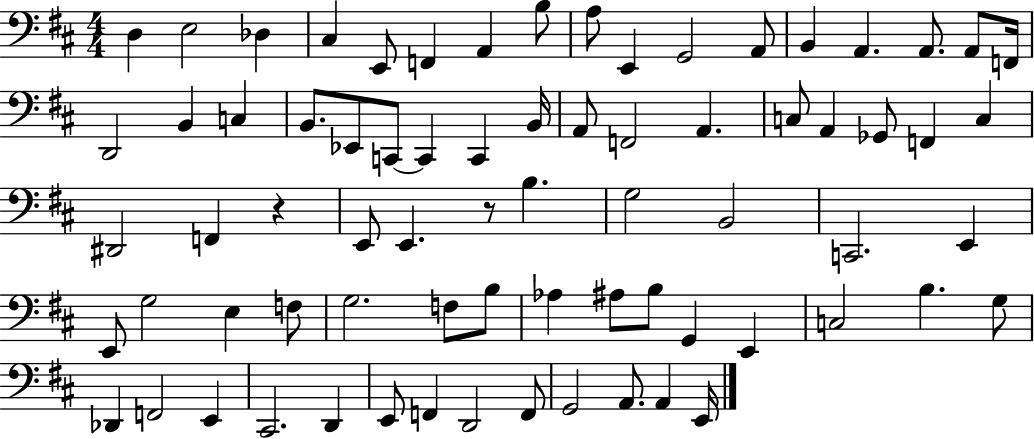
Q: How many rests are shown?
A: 2